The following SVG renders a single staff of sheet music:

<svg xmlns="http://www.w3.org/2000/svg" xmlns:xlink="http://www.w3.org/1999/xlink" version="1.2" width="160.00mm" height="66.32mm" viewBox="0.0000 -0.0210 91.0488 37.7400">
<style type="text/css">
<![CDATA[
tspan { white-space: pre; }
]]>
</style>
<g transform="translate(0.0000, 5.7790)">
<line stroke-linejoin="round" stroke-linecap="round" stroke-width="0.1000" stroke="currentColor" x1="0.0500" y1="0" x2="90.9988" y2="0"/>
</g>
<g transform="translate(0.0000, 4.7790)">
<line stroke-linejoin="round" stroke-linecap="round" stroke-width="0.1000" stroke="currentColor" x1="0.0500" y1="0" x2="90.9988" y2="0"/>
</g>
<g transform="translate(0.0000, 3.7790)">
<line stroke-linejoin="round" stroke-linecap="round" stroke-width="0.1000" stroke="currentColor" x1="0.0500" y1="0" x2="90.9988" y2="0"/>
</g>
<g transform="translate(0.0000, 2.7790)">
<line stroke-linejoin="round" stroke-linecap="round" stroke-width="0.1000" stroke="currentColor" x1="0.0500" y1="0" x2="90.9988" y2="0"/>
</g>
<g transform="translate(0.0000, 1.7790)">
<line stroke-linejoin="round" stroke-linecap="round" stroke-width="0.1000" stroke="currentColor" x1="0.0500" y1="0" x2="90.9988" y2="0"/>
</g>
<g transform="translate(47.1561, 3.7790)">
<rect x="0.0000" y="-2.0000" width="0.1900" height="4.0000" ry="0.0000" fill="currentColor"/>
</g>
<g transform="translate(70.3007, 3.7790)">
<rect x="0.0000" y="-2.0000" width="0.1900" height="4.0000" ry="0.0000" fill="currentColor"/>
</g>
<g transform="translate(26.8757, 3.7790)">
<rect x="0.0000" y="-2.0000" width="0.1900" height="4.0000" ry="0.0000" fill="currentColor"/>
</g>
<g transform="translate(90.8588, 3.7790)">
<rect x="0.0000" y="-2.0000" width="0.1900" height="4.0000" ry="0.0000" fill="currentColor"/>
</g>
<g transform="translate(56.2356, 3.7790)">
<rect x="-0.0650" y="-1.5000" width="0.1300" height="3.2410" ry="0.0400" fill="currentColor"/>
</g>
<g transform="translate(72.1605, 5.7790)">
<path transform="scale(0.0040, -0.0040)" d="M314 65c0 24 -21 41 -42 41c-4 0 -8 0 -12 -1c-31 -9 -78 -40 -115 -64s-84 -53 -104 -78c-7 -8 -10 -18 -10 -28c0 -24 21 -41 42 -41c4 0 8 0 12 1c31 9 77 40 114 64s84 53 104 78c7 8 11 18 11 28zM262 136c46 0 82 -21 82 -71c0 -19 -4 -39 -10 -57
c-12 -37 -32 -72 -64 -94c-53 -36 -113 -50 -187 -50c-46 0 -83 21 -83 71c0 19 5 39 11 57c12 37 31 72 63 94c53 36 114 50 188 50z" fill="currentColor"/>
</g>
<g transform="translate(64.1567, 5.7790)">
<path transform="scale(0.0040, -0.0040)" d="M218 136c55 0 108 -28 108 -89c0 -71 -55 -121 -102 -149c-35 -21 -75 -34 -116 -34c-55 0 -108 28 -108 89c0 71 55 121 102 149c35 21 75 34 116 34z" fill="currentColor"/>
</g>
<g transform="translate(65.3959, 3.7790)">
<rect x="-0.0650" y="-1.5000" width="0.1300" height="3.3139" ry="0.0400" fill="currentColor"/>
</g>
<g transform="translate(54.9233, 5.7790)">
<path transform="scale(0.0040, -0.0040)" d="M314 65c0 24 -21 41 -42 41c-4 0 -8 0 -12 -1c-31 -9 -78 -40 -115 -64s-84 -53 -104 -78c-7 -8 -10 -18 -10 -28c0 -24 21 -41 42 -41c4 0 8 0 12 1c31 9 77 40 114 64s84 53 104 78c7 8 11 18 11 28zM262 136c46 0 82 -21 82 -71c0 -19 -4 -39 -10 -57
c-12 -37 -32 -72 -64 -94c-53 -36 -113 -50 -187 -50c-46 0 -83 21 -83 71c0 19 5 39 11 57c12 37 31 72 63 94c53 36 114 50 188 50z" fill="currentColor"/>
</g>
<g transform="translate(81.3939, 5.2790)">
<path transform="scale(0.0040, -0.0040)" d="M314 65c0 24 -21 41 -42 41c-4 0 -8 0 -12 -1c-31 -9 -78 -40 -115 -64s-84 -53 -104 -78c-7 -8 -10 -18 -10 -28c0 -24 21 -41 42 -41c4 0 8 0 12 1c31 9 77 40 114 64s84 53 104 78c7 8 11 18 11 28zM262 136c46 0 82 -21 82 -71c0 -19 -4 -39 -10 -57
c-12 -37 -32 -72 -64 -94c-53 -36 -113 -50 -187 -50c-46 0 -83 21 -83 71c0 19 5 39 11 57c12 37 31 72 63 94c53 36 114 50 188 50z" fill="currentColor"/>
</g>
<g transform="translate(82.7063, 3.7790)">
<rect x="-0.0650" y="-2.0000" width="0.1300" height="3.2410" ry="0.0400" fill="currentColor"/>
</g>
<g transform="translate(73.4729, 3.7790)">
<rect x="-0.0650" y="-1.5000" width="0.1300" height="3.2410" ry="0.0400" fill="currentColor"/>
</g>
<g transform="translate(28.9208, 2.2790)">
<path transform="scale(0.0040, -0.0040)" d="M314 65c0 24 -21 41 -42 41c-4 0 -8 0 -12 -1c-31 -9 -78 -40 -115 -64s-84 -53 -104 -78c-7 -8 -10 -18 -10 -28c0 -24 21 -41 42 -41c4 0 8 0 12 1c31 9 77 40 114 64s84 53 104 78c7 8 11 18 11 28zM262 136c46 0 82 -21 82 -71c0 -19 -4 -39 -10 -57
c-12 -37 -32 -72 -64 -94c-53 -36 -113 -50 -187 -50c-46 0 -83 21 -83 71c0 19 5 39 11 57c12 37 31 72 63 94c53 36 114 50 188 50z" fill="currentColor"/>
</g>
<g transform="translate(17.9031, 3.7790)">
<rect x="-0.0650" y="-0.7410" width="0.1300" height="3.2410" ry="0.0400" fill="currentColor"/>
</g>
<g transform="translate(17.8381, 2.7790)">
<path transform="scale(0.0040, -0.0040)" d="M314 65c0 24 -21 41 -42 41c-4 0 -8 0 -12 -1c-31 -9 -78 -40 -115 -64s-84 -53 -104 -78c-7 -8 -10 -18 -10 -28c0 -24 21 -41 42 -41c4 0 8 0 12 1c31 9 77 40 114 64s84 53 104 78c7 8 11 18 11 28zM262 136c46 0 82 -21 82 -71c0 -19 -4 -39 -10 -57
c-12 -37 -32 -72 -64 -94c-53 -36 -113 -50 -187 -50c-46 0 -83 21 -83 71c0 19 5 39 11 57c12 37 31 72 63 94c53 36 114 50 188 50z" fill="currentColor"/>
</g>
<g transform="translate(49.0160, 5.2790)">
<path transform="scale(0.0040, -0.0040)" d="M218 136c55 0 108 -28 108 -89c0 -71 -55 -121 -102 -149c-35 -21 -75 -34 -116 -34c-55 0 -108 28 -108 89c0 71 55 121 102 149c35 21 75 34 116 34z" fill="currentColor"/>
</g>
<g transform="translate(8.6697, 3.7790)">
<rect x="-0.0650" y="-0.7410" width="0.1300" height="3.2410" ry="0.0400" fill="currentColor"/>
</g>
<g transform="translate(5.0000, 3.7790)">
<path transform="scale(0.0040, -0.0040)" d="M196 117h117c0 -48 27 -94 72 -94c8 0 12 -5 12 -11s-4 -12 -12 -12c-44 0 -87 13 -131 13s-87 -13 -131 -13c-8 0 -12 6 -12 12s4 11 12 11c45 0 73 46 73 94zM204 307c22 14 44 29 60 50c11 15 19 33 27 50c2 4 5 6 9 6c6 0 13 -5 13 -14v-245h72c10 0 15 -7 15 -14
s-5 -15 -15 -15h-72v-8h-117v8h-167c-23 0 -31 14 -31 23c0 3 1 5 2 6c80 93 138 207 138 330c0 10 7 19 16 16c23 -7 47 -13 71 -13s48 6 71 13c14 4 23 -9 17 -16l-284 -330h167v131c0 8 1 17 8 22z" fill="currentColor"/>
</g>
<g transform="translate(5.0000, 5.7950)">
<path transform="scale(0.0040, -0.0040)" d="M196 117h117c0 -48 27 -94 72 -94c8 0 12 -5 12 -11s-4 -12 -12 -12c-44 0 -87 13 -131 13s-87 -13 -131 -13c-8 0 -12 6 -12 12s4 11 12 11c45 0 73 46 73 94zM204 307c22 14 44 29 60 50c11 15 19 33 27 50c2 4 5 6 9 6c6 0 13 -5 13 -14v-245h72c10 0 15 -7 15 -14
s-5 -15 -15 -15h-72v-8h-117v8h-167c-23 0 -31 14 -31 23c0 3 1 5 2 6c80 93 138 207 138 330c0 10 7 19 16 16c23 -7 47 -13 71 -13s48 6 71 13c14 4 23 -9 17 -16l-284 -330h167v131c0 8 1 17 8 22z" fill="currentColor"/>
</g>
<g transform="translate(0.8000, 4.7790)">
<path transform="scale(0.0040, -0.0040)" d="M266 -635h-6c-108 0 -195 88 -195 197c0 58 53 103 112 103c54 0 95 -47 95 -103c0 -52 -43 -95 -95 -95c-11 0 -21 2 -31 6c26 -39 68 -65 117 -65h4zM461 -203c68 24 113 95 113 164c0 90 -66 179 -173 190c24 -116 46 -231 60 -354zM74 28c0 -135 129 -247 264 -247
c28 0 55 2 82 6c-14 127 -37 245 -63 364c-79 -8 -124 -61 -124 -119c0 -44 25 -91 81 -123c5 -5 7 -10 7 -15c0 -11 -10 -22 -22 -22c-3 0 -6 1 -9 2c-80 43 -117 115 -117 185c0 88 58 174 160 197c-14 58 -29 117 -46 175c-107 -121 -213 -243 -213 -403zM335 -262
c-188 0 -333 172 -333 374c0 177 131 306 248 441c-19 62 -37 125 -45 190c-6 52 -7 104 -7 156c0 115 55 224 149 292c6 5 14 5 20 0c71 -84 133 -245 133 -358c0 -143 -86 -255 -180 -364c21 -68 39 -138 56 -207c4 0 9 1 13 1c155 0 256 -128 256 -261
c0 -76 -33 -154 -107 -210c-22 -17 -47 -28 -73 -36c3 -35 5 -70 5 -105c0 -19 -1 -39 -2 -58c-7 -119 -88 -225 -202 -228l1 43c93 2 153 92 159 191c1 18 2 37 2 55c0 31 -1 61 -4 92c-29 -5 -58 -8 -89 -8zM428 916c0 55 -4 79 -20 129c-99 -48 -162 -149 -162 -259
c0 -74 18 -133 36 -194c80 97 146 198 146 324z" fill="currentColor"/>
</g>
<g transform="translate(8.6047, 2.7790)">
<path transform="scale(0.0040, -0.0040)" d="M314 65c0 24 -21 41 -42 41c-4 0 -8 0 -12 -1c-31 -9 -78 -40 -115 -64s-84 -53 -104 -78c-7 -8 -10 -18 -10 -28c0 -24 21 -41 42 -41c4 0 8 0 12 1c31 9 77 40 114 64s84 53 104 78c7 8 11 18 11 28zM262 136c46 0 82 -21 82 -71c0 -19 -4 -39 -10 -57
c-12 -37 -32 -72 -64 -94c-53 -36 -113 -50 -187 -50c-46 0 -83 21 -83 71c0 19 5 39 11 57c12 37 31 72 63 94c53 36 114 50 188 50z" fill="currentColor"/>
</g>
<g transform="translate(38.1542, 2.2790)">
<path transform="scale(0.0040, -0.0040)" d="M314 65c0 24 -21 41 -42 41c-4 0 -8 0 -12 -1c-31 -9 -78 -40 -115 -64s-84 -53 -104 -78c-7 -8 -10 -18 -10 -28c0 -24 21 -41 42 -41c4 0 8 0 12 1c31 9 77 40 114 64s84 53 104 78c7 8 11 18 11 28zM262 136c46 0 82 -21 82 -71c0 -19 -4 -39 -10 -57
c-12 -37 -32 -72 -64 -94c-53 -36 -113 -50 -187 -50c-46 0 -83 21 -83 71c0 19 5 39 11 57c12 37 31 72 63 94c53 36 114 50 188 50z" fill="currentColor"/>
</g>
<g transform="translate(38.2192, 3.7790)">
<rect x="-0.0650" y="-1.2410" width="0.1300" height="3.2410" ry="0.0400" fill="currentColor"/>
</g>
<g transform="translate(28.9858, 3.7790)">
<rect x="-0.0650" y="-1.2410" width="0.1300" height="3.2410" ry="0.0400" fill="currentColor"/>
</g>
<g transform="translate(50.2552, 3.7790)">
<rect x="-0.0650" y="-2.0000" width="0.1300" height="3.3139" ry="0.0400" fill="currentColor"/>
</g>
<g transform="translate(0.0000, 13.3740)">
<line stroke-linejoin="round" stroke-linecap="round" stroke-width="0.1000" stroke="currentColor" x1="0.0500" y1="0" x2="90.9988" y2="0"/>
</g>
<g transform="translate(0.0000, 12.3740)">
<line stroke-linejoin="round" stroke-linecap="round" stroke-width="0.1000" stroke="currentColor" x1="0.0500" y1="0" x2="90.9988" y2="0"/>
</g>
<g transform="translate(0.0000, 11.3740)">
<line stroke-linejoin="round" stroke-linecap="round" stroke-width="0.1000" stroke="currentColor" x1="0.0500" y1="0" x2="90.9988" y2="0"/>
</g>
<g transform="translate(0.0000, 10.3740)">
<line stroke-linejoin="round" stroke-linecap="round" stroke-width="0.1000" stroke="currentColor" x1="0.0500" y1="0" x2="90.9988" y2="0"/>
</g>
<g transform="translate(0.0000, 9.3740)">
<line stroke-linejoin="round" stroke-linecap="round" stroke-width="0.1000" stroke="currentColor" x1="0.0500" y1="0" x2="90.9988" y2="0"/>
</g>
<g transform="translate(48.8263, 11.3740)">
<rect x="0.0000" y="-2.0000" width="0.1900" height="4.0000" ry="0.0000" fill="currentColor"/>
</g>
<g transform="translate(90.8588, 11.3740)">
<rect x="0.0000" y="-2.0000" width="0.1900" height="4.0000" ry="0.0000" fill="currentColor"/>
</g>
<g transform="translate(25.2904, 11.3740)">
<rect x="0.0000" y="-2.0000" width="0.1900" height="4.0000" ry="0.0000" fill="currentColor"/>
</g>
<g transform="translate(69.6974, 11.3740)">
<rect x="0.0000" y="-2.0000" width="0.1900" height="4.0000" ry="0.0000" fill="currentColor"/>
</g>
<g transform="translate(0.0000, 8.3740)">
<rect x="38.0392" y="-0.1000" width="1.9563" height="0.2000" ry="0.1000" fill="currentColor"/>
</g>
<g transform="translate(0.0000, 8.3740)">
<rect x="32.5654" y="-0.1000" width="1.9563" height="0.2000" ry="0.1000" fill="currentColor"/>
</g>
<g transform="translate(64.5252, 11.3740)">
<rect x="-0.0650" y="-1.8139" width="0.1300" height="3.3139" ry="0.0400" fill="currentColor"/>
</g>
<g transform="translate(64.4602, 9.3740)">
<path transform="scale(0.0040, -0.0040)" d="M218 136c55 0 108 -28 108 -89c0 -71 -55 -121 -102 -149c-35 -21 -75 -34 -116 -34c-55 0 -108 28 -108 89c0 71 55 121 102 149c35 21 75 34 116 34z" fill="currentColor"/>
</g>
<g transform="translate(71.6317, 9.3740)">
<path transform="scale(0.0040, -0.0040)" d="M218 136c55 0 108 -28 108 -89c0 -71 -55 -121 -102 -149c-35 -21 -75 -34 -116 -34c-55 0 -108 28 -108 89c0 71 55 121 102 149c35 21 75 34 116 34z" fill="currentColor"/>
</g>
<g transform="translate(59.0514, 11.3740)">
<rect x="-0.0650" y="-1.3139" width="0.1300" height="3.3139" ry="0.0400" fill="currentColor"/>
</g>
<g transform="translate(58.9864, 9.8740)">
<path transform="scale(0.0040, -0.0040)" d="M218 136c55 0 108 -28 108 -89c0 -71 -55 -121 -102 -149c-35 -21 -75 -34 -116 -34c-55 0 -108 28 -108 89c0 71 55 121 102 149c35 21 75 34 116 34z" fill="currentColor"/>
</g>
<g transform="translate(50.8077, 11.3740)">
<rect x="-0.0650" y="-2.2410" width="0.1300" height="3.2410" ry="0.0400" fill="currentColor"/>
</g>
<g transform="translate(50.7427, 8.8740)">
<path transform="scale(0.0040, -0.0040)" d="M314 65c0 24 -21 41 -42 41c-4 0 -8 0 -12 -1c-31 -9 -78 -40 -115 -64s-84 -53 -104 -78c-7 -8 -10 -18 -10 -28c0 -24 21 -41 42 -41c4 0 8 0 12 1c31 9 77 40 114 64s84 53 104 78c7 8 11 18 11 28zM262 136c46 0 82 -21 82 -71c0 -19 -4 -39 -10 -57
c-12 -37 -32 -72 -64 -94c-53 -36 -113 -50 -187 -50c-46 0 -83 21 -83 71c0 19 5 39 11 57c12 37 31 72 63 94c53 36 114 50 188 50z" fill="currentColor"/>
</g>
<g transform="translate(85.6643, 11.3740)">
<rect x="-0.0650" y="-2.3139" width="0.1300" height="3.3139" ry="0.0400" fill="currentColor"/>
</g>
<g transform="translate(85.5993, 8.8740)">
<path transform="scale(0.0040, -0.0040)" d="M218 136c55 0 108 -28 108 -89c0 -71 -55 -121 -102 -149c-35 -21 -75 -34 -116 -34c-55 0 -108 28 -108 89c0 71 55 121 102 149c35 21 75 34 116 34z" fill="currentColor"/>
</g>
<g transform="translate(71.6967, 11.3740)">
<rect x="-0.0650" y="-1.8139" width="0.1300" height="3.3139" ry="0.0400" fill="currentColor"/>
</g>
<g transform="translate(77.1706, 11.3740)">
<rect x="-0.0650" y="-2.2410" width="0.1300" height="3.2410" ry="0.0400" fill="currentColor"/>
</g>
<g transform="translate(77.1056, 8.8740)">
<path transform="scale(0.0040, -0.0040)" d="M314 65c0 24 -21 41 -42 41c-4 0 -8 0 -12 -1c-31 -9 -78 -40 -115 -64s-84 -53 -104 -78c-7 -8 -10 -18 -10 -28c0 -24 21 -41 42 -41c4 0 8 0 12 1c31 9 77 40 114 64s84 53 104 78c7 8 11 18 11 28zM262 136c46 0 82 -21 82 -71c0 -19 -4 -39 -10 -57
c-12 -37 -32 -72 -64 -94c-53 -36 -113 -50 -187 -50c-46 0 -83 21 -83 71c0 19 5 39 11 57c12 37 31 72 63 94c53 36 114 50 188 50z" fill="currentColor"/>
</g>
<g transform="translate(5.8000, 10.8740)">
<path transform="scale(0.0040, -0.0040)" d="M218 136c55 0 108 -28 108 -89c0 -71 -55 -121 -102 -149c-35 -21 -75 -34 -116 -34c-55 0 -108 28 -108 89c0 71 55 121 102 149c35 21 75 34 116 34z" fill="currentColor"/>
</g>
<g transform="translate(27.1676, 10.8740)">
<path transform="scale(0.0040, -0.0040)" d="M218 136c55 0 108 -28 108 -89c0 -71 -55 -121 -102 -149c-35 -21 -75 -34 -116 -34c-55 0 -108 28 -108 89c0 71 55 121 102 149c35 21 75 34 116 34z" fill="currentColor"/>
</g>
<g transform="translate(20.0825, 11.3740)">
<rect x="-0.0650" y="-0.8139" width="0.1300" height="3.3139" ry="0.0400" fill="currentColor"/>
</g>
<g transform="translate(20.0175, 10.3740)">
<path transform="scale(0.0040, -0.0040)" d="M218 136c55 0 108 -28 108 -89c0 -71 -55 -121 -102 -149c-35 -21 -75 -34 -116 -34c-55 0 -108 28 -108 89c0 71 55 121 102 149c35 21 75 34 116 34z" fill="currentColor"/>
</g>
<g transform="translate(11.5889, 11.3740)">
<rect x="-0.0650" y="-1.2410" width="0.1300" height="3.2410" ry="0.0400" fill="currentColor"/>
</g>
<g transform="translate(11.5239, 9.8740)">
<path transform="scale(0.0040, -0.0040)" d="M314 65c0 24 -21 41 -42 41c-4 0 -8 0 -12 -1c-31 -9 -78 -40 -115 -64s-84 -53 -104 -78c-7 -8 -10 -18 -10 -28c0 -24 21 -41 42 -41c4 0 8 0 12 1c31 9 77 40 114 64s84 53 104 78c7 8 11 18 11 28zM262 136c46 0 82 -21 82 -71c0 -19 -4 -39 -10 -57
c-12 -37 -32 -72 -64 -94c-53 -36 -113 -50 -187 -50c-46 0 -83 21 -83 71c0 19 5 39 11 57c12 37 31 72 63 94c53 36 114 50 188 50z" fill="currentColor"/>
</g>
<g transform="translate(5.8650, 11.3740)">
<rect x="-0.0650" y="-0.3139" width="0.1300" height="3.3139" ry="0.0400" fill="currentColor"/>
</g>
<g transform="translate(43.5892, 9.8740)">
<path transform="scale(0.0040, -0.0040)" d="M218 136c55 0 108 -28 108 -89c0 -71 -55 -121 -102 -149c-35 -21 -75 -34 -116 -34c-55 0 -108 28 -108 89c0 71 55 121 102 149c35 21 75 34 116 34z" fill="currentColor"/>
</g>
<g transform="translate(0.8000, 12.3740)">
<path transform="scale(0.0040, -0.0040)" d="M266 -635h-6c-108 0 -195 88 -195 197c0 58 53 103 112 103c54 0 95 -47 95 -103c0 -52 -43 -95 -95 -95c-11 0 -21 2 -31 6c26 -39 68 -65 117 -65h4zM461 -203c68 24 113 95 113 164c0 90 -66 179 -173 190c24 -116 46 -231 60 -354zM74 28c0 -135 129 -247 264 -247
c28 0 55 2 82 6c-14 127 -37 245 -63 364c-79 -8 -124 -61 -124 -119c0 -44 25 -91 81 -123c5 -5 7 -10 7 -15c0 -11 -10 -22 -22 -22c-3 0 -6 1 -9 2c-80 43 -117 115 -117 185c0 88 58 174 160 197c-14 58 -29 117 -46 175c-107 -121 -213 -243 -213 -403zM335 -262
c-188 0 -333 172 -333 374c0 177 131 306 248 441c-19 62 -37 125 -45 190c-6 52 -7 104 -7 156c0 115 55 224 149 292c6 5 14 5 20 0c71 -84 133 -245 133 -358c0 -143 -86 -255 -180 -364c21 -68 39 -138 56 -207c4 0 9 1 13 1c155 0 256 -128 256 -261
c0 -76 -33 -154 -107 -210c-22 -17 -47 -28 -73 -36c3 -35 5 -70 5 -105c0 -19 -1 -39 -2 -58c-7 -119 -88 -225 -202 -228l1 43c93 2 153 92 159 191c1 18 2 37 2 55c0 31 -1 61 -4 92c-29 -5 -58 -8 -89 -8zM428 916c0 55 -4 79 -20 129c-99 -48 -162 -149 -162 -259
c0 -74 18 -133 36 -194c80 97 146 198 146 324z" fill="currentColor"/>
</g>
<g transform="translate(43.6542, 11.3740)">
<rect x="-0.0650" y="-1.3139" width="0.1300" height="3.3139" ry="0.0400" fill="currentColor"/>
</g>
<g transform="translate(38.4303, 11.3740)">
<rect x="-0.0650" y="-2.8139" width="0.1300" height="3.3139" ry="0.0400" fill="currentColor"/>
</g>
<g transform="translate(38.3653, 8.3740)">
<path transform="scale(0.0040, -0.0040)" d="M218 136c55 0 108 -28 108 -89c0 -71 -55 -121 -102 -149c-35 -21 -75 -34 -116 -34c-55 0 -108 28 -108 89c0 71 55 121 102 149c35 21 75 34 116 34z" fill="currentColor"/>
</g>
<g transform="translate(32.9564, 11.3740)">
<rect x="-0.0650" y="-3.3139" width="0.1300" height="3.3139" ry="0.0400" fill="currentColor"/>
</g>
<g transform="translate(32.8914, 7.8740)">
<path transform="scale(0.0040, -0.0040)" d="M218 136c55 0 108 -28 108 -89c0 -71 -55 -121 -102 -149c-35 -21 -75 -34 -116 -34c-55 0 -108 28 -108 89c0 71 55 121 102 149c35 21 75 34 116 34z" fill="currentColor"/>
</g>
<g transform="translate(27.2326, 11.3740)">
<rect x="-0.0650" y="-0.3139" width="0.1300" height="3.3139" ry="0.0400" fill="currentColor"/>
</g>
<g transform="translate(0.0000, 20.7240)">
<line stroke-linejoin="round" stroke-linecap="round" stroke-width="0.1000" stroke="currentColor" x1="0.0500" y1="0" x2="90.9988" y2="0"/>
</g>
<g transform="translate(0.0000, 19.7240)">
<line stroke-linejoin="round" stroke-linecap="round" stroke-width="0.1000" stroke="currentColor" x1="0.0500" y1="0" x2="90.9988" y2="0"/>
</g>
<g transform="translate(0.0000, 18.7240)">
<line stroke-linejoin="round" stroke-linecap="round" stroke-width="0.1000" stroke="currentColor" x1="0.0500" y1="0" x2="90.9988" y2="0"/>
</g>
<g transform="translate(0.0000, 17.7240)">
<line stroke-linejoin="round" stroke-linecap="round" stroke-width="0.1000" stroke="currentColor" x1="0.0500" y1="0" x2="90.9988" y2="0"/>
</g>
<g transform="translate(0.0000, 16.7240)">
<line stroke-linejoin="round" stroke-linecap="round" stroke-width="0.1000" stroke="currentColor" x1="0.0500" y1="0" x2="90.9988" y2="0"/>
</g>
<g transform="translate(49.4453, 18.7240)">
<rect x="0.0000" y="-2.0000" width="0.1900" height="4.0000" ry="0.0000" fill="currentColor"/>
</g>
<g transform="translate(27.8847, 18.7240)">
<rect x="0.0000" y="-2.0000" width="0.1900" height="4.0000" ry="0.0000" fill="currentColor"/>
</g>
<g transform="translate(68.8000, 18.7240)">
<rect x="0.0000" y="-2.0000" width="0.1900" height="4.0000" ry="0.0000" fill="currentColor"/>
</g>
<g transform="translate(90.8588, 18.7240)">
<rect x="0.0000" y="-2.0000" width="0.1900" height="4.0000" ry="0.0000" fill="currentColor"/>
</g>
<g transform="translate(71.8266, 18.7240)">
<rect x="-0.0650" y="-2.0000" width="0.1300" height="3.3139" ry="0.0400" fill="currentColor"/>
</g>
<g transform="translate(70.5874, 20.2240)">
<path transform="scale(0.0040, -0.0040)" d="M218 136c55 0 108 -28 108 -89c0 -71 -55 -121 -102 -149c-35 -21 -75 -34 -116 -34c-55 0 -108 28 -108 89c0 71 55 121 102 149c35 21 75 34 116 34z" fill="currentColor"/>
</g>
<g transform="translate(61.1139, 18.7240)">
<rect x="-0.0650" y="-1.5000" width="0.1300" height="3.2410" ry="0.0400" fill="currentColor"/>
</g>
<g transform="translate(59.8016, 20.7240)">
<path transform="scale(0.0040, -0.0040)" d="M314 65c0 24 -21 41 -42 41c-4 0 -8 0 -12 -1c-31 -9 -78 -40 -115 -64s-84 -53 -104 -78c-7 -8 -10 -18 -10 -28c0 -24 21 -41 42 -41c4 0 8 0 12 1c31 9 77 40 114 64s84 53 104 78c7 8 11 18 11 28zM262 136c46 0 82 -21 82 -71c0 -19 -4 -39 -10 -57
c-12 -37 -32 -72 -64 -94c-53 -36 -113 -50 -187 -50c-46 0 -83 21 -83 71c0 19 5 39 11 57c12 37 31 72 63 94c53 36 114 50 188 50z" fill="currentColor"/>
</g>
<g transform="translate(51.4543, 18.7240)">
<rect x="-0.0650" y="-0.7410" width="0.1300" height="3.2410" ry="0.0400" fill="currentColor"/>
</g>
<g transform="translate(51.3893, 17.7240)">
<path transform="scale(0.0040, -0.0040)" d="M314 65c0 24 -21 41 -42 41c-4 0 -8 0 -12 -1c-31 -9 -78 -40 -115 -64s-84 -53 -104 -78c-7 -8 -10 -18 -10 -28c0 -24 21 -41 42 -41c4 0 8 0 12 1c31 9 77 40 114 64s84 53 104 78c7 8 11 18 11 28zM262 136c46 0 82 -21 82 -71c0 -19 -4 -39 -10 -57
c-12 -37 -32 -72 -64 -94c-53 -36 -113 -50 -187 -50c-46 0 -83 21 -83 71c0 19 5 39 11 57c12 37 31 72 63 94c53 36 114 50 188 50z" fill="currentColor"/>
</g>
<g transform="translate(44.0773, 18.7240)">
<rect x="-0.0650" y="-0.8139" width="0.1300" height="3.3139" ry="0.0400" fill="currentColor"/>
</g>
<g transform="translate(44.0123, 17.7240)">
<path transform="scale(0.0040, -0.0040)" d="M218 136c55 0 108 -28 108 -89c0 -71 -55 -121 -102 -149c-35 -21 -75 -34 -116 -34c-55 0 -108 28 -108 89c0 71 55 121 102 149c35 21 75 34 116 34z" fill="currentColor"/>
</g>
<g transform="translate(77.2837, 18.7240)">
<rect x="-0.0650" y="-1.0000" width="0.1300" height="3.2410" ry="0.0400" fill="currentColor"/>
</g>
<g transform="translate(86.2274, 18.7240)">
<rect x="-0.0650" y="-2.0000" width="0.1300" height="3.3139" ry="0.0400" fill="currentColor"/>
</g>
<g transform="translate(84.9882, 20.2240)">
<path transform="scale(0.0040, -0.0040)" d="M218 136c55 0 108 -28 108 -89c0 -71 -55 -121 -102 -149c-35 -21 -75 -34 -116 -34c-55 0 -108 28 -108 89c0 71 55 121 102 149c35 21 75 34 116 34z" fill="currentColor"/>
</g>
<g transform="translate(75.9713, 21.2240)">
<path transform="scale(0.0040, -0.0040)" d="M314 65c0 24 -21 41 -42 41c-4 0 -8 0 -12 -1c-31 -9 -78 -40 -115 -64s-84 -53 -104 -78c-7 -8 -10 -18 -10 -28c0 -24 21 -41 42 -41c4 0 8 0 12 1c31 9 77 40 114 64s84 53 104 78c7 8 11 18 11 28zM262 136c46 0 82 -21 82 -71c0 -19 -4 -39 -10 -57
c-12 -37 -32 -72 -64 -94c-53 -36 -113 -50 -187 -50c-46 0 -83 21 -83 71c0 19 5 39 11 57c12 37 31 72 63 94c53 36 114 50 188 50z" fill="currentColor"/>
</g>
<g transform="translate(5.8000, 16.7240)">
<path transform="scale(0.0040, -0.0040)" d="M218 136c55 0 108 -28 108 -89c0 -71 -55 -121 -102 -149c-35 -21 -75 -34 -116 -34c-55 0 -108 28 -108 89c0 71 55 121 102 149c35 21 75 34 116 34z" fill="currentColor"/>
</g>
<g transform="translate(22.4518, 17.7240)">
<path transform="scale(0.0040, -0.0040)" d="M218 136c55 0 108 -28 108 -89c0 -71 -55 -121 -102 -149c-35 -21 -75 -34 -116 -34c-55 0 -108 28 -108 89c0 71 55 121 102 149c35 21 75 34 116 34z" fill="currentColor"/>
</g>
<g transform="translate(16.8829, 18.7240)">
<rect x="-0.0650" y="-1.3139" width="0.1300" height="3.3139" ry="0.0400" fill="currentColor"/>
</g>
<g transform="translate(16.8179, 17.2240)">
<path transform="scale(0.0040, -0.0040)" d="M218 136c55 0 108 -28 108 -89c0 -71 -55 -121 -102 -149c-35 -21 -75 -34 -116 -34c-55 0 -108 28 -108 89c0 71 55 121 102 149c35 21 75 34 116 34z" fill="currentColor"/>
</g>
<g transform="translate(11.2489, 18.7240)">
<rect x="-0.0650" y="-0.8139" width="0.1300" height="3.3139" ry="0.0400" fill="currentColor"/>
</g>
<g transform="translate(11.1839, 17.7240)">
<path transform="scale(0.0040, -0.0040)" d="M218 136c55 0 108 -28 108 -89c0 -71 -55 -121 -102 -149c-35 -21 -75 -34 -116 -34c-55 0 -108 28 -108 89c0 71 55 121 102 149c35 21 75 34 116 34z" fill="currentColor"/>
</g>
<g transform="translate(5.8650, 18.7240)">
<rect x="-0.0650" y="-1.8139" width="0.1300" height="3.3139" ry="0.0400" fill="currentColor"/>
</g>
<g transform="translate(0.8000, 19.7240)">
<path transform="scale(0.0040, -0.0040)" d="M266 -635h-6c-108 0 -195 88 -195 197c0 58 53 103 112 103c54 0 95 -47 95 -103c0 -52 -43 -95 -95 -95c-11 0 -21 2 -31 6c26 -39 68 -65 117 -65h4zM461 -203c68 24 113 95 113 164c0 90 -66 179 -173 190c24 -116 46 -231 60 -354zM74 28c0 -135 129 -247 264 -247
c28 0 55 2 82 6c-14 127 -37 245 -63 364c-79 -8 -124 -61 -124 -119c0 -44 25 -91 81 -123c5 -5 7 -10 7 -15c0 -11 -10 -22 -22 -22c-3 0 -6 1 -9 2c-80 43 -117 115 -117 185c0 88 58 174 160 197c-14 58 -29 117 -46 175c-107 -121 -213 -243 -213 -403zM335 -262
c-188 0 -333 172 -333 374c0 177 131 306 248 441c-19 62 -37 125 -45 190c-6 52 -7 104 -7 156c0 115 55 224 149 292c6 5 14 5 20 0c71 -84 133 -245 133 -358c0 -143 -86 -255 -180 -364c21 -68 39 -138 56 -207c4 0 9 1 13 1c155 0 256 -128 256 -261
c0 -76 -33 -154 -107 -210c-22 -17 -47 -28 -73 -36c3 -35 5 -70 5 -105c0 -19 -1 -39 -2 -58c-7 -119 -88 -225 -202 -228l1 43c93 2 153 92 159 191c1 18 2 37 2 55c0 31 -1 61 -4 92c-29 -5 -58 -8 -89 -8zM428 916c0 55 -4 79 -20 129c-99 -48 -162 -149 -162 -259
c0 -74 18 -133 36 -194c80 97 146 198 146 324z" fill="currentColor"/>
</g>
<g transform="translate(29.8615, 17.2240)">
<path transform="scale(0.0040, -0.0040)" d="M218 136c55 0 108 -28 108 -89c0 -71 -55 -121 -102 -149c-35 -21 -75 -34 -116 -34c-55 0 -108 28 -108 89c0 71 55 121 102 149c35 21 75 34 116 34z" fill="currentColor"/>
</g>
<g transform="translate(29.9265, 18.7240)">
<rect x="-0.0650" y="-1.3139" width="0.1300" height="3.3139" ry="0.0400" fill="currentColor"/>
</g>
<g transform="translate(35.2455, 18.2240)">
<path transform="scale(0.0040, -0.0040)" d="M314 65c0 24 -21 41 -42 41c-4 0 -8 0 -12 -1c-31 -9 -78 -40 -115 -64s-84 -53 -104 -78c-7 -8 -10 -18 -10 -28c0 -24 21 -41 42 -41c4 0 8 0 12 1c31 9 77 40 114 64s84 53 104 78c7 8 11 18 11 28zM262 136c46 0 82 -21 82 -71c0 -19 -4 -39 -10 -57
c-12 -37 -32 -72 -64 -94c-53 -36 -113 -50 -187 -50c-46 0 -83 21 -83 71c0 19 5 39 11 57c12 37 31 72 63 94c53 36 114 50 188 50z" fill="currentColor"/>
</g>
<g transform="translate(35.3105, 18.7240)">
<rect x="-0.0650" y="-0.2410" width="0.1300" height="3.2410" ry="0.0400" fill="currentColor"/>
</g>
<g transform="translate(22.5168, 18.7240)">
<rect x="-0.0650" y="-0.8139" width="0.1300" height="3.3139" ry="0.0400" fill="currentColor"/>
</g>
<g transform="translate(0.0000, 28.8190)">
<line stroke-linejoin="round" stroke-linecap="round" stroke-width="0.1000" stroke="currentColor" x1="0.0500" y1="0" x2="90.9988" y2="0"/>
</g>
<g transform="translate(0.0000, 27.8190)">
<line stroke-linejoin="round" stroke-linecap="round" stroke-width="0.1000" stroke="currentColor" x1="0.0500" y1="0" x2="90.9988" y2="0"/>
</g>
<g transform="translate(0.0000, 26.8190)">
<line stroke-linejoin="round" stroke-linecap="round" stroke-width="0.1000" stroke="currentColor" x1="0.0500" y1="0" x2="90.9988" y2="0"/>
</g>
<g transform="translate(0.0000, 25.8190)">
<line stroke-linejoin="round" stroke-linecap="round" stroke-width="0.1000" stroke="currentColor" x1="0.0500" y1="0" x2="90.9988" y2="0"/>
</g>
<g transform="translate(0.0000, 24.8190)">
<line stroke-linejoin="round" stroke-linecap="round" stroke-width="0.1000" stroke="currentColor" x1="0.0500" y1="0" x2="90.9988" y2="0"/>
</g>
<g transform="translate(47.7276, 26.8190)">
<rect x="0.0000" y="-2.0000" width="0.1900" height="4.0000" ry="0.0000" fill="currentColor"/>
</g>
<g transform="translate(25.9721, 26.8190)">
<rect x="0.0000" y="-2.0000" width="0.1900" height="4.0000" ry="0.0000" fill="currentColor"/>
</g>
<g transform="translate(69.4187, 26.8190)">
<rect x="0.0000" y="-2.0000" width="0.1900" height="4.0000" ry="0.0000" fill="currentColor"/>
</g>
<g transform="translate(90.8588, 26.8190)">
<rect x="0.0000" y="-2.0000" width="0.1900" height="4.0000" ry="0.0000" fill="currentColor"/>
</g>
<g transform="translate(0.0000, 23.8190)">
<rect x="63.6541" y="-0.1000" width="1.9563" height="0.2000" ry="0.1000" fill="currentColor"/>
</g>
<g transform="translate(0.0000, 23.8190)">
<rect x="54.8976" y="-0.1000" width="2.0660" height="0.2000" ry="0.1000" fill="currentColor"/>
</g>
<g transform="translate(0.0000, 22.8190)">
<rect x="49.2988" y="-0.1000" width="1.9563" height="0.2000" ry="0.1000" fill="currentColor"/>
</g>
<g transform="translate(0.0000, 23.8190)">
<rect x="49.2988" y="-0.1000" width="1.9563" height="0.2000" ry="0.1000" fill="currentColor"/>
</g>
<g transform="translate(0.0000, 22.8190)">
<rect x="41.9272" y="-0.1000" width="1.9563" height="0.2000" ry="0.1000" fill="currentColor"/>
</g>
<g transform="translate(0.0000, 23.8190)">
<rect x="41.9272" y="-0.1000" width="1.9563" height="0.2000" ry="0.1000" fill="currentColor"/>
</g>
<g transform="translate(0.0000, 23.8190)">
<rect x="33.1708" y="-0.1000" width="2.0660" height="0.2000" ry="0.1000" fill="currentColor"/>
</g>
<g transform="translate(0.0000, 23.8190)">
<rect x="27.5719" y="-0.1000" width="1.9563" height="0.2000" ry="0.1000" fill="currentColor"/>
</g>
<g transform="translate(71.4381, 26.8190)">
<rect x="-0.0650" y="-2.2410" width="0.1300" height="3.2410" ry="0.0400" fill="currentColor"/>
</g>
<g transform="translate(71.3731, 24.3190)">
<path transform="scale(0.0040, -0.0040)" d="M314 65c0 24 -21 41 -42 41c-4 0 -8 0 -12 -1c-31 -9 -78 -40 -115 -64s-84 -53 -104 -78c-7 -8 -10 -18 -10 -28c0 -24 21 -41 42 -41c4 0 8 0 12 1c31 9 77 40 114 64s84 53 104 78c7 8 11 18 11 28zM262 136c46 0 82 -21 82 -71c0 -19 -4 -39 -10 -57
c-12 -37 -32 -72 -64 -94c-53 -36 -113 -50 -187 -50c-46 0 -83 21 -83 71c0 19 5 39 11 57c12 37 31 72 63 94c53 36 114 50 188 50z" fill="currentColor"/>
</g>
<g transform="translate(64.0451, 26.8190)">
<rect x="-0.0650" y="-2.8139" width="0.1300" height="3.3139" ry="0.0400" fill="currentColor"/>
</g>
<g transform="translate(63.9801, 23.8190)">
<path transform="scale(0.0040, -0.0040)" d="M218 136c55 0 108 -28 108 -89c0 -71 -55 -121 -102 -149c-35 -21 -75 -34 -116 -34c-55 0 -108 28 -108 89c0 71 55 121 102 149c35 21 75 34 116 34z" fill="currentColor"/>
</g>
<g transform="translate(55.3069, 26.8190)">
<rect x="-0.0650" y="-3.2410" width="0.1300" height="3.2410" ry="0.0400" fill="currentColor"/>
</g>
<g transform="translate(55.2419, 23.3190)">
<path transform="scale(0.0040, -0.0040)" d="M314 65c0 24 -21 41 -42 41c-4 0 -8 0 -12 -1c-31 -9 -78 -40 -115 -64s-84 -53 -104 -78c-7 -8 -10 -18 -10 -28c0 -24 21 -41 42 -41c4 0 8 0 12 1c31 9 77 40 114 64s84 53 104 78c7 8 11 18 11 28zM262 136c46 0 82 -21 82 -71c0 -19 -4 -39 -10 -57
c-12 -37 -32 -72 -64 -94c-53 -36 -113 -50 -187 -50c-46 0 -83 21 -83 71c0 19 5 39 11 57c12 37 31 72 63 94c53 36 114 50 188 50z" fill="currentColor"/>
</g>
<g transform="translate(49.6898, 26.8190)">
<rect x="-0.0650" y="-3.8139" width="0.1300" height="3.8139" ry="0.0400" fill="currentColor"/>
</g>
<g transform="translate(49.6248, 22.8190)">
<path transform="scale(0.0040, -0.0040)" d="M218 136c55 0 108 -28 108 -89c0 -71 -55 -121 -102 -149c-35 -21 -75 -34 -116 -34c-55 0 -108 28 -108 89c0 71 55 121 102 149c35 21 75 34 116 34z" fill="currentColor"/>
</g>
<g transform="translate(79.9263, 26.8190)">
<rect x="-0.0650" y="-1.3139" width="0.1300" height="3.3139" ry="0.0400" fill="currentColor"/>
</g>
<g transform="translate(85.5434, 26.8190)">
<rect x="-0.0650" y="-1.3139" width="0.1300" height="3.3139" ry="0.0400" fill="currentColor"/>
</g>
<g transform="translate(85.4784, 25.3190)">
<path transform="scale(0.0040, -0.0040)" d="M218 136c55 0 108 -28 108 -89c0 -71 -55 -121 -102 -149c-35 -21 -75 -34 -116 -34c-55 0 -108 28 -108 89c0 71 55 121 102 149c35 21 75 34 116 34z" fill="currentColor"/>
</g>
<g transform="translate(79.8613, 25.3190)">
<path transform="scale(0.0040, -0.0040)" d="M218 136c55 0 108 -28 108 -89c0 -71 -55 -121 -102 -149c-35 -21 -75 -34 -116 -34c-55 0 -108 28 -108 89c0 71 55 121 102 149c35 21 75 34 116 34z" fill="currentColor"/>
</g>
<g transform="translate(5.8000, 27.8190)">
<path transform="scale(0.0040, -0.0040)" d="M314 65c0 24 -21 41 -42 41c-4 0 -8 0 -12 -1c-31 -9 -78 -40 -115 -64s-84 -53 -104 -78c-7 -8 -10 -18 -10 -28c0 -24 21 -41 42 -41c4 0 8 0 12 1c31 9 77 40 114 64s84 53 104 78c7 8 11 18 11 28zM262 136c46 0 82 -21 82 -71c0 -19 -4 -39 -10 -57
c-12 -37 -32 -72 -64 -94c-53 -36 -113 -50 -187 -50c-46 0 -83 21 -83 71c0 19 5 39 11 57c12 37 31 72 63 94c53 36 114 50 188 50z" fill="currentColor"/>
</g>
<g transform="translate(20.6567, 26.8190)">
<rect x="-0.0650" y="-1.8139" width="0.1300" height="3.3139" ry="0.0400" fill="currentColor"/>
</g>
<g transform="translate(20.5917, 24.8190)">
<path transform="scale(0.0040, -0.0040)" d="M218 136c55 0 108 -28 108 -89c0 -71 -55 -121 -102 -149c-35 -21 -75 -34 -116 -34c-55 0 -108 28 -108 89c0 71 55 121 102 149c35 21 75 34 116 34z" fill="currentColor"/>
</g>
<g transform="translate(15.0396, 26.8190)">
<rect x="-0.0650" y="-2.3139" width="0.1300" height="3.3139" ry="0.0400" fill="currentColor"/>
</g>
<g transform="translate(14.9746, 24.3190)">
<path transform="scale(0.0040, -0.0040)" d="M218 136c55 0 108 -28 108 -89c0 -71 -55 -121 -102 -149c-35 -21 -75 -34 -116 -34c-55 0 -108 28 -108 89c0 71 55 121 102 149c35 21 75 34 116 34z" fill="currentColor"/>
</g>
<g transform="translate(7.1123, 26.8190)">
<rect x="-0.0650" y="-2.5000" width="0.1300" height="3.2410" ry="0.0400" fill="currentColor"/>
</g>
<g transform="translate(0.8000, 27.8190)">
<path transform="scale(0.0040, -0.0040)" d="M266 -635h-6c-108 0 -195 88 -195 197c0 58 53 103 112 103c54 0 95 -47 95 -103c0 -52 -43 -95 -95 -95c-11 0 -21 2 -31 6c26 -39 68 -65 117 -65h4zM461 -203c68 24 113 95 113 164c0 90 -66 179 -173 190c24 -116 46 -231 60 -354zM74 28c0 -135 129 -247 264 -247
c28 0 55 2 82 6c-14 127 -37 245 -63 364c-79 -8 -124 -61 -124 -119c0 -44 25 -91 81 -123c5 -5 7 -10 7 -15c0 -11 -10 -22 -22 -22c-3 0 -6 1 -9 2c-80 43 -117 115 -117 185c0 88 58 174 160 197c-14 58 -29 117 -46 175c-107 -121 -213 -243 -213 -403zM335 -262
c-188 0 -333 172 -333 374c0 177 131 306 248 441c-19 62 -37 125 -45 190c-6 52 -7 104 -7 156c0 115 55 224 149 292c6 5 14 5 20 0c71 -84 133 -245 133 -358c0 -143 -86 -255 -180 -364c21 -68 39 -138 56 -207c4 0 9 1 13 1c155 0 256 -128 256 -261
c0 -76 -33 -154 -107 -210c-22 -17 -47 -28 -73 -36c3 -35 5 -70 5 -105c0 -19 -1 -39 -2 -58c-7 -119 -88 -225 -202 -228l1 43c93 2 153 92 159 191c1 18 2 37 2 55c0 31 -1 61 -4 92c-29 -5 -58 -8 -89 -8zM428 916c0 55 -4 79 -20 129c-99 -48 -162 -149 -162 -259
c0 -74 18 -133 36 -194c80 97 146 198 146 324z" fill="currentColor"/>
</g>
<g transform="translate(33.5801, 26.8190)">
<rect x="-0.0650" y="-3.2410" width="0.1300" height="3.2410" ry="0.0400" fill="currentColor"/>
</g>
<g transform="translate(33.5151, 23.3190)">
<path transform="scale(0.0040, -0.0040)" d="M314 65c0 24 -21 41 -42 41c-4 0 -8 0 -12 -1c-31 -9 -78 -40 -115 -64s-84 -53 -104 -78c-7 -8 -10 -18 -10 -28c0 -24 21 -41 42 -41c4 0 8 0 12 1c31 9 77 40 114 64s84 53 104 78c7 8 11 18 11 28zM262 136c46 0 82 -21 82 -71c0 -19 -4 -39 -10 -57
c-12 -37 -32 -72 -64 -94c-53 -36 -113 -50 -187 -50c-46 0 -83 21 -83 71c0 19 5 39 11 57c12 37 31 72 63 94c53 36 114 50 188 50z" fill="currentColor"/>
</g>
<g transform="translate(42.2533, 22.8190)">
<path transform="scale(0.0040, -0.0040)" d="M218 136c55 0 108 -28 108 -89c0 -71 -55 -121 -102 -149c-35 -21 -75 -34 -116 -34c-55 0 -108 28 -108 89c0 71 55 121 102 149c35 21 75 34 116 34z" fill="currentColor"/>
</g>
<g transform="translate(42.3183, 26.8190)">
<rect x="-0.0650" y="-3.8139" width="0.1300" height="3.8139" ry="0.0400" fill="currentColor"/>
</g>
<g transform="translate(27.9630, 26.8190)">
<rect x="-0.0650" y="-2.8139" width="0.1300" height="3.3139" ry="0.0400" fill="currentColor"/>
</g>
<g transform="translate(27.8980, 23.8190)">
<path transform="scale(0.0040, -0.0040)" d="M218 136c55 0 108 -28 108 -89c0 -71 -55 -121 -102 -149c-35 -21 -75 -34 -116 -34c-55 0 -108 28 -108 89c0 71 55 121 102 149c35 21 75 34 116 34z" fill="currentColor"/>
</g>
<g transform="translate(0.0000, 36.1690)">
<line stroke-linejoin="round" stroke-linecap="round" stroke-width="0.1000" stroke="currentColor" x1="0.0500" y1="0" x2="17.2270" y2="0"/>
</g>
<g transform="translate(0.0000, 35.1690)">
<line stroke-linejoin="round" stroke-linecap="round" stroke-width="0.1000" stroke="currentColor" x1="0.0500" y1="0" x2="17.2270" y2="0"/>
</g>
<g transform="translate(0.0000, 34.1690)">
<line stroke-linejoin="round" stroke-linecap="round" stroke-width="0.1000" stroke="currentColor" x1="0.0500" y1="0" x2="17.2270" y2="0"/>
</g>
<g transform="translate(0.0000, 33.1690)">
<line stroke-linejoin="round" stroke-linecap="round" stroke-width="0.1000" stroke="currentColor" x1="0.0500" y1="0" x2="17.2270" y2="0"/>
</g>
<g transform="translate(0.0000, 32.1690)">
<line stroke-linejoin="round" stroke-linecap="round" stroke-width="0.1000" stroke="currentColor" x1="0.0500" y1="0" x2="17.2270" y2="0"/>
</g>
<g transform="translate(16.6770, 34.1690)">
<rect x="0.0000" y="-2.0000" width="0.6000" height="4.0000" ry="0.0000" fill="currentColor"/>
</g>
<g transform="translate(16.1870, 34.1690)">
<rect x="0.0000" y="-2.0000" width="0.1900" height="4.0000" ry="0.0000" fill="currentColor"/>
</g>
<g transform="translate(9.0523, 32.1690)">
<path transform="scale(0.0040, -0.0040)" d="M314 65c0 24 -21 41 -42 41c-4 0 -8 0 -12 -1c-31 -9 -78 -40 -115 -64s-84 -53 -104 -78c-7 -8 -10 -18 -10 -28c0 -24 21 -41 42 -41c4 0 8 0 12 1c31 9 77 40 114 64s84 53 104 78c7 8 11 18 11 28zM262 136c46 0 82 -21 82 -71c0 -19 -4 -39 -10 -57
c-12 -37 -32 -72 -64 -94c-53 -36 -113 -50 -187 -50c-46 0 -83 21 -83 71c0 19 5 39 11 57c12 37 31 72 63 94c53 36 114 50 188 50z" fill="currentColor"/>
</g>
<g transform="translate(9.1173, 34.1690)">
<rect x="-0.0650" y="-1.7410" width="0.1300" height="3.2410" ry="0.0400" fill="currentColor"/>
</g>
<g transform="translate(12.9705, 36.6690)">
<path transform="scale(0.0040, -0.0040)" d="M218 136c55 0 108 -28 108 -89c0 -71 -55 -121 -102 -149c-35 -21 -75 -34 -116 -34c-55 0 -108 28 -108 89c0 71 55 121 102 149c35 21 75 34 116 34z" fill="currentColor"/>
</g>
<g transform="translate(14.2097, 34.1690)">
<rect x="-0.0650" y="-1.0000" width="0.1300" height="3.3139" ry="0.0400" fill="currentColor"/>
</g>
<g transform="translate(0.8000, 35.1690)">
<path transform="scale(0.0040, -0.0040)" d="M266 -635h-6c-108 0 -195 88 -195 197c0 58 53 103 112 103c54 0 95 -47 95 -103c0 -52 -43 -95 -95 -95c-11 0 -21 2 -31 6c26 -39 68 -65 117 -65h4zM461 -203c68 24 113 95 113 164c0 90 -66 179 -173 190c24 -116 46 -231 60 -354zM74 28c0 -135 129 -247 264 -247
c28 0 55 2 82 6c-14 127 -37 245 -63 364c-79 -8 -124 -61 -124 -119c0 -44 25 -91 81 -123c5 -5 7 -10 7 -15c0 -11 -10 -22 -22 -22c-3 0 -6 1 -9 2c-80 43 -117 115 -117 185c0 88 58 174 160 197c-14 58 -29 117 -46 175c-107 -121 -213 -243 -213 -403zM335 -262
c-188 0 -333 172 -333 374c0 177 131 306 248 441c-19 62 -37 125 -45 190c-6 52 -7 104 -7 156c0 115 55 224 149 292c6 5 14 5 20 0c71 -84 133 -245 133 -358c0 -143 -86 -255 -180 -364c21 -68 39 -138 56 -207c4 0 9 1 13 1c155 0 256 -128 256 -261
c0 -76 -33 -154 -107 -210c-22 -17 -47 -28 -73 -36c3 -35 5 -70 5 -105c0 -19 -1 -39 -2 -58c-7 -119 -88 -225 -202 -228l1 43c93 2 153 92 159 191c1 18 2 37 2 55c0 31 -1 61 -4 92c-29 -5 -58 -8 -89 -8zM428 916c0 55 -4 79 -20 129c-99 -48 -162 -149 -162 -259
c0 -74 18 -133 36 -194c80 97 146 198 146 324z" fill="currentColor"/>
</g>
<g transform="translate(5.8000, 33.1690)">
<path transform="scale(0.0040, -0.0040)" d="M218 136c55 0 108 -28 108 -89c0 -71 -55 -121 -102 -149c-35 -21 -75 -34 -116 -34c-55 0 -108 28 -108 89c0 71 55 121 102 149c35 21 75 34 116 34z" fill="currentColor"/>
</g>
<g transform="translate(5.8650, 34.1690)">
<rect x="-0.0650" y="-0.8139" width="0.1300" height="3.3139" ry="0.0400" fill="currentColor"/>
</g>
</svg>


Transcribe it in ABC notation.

X:1
T:
M:4/4
L:1/8
K:C
d4 d4 | e4 e4 | F2 E4 E2 | E4 F4 |
c2 e4 d2 | c2 b2 a2 e2 | g4 e2 f2 | f2 g4 g2 |
f2 d2 e2 d2 | e2 c4 d2 | d4 E4 | F2 D4 F2 |
G4 g2 f2 | a2 b4 c'2 | c'2 b4 a2 | g4 e2 e2 |
d2 f4 D2 |]